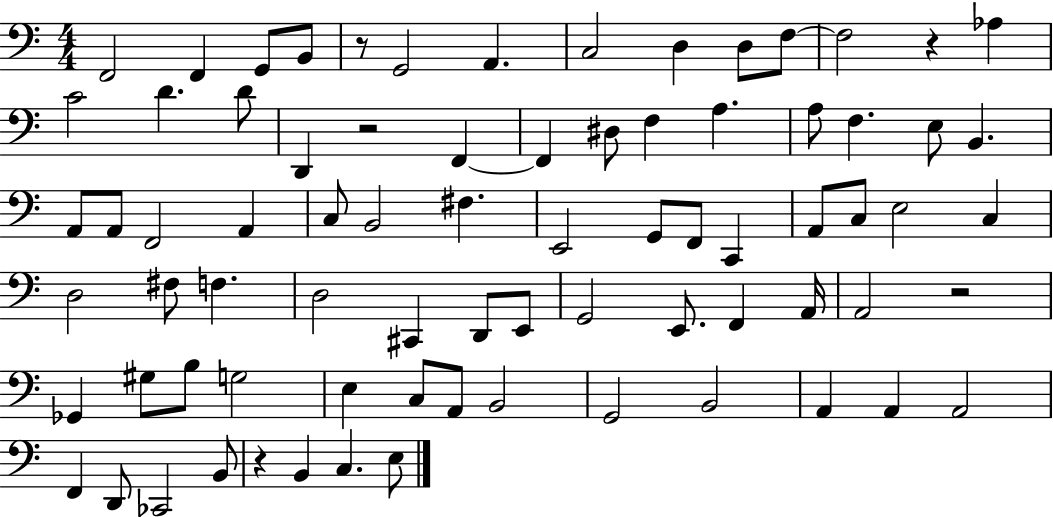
F2/h F2/q G2/e B2/e R/e G2/h A2/q. C3/h D3/q D3/e F3/e F3/h R/q Ab3/q C4/h D4/q. D4/e D2/q R/h F2/q F2/q D#3/e F3/q A3/q. A3/e F3/q. E3/e B2/q. A2/e A2/e F2/h A2/q C3/e B2/h F#3/q. E2/h G2/e F2/e C2/q A2/e C3/e E3/h C3/q D3/h F#3/e F3/q. D3/h C#2/q D2/e E2/e G2/h E2/e. F2/q A2/s A2/h R/h Gb2/q G#3/e B3/e G3/h E3/q C3/e A2/e B2/h G2/h B2/h A2/q A2/q A2/h F2/q D2/e Cb2/h B2/e R/q B2/q C3/q. E3/e